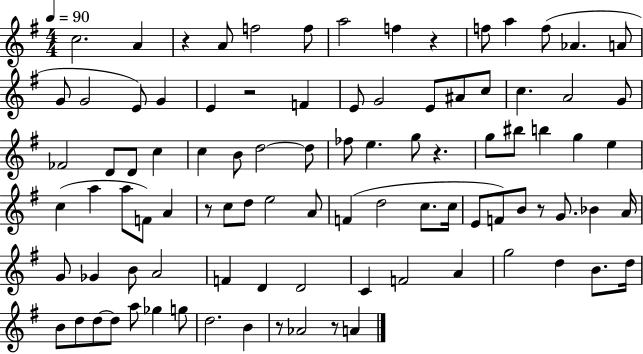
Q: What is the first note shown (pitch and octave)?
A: C5